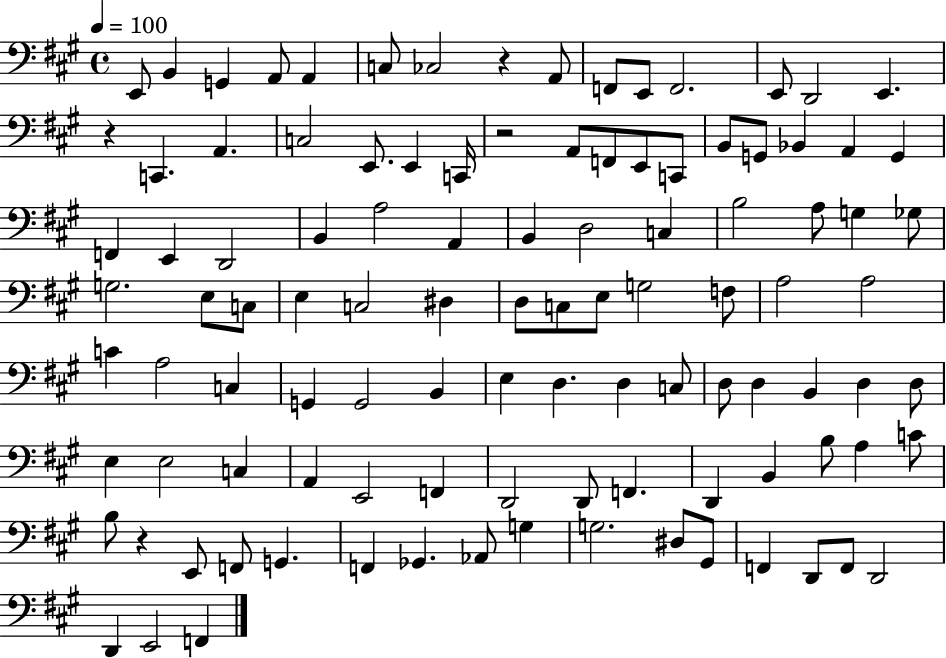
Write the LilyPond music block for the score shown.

{
  \clef bass
  \time 4/4
  \defaultTimeSignature
  \key a \major
  \tempo 4 = 100
  e,8 b,4 g,4 a,8 a,4 | c8 ces2 r4 a,8 | f,8 e,8 f,2. | e,8 d,2 e,4. | \break r4 c,4. a,4. | c2 e,8. e,4 c,16 | r2 a,8 f,8 e,8 c,8 | b,8 g,8 bes,4 a,4 g,4 | \break f,4 e,4 d,2 | b,4 a2 a,4 | b,4 d2 c4 | b2 a8 g4 ges8 | \break g2. e8 c8 | e4 c2 dis4 | d8 c8 e8 g2 f8 | a2 a2 | \break c'4 a2 c4 | g,4 g,2 b,4 | e4 d4. d4 c8 | d8 d4 b,4 d4 d8 | \break e4 e2 c4 | a,4 e,2 f,4 | d,2 d,8 f,4. | d,4 b,4 b8 a4 c'8 | \break b8 r4 e,8 f,8 g,4. | f,4 ges,4. aes,8 g4 | g2. dis8 gis,8 | f,4 d,8 f,8 d,2 | \break d,4 e,2 f,4 | \bar "|."
}